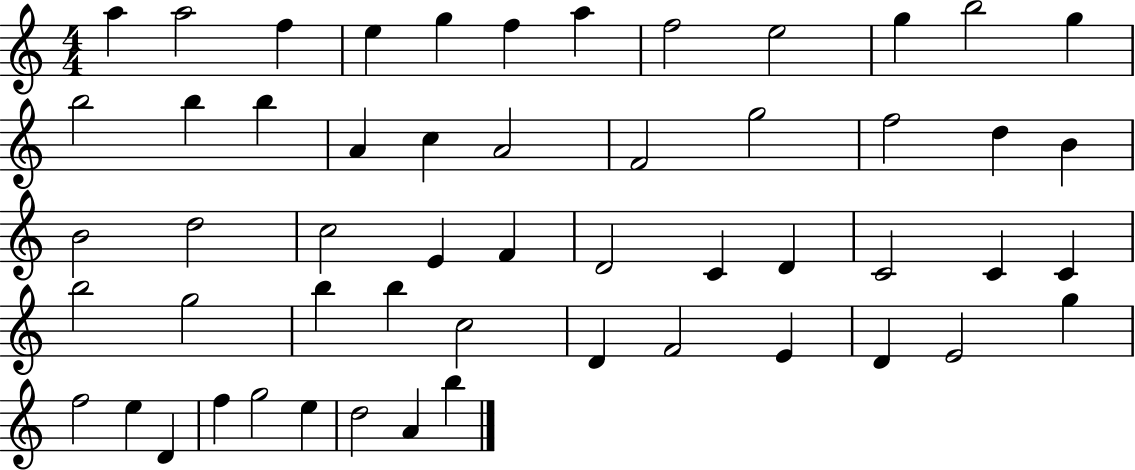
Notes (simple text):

A5/q A5/h F5/q E5/q G5/q F5/q A5/q F5/h E5/h G5/q B5/h G5/q B5/h B5/q B5/q A4/q C5/q A4/h F4/h G5/h F5/h D5/q B4/q B4/h D5/h C5/h E4/q F4/q D4/h C4/q D4/q C4/h C4/q C4/q B5/h G5/h B5/q B5/q C5/h D4/q F4/h E4/q D4/q E4/h G5/q F5/h E5/q D4/q F5/q G5/h E5/q D5/h A4/q B5/q